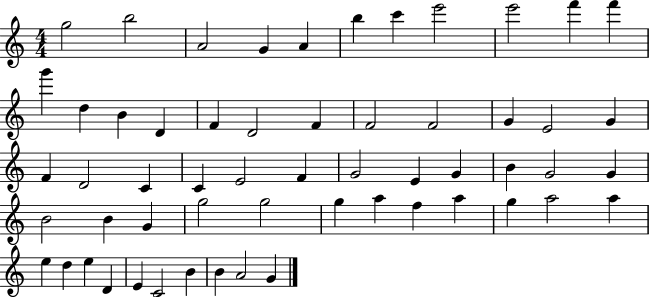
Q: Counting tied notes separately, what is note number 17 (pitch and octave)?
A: D4